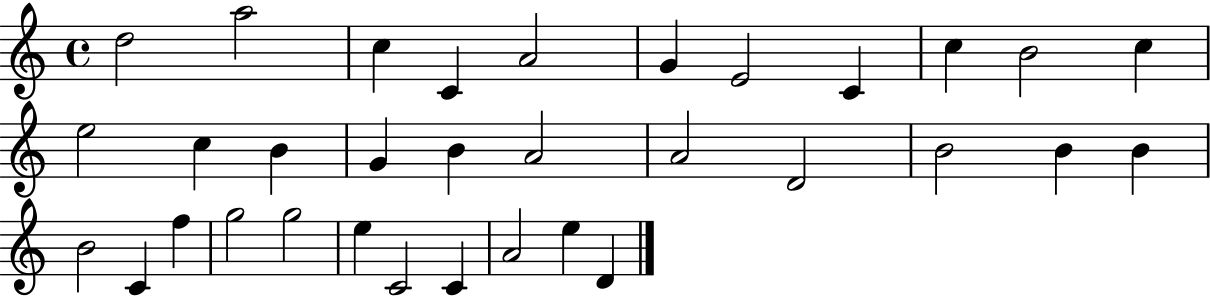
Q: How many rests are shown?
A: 0